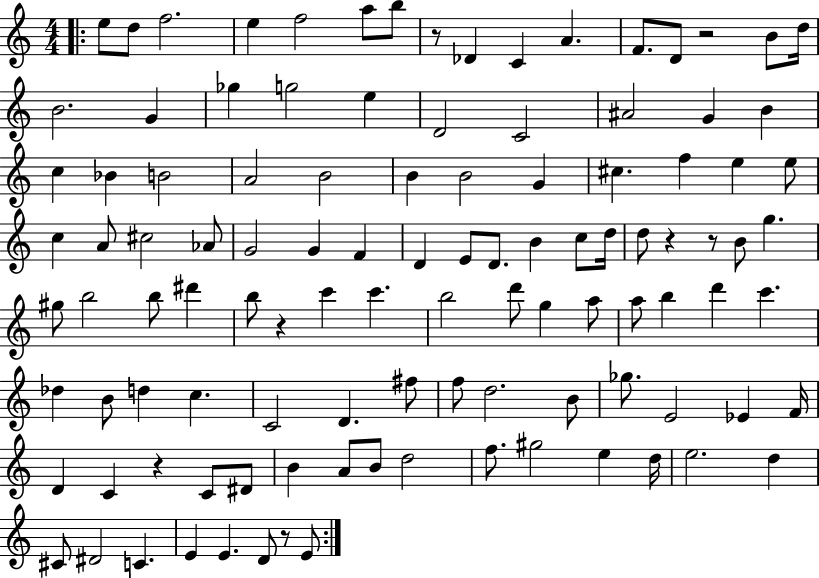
X:1
T:
M:4/4
L:1/8
K:C
|: e d f6 | e2 f4 a b | z _D2 C2 A3 | F3/2 D z4 B d/2 |
B6 G2 | _g2 =g4 e2 | D4 C4 | ^A4 G2 B2 |
c2 _B2 =B4 | A4 B4 | B2 B4 G2 | ^c3 f2 e2 e |
c2 A ^c4 _A | G4 G2 F2 | D2 E D3/2 B2 c d/2 | d z2 z B g3 |
^g b4 b ^d'2 | b z2 c'2 c'3 | b4 d' g2 a | a b2 d'2 c'3 |
_d2 B =d2 c3 | C4 D3 ^f | f d6 B | _g3/2 E4 _E2 F/2 |
D2 C2 z2 C ^D | B2 A B d4 | f3/2 ^g4 e2 d/2 | e6 d2 |
^C ^D4 =C3 | E2 E3 D z E :|